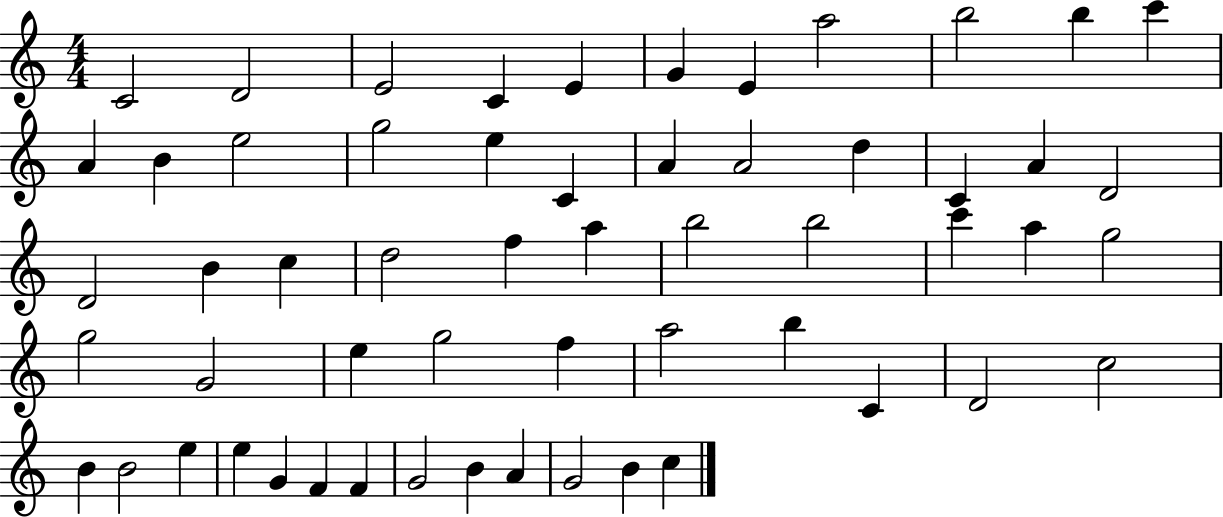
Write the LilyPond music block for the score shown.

{
  \clef treble
  \numericTimeSignature
  \time 4/4
  \key c \major
  c'2 d'2 | e'2 c'4 e'4 | g'4 e'4 a''2 | b''2 b''4 c'''4 | \break a'4 b'4 e''2 | g''2 e''4 c'4 | a'4 a'2 d''4 | c'4 a'4 d'2 | \break d'2 b'4 c''4 | d''2 f''4 a''4 | b''2 b''2 | c'''4 a''4 g''2 | \break g''2 g'2 | e''4 g''2 f''4 | a''2 b''4 c'4 | d'2 c''2 | \break b'4 b'2 e''4 | e''4 g'4 f'4 f'4 | g'2 b'4 a'4 | g'2 b'4 c''4 | \break \bar "|."
}